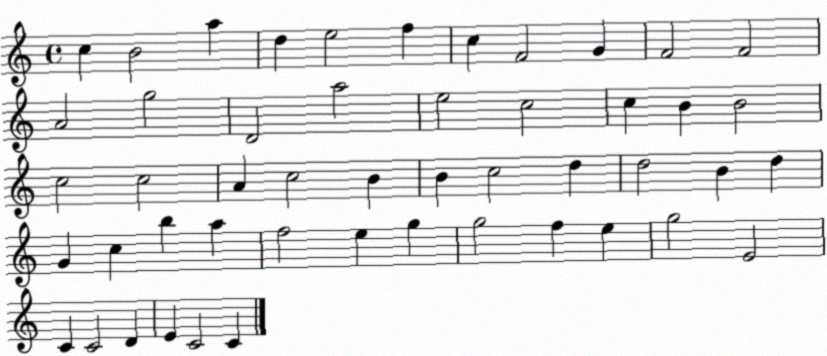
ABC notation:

X:1
T:
M:C
L:1/8
K:C
c2 B4 a2 | d2 e4 f2 | c2 F4 G2 | F4 F4 |
A4 g4 | D4 a4 | e4 c4 | c2 B2 B4 |
c4 c4 | A2 c4 B2 | B2 c4 d2 | d4 B2 d2 |
G2 c2 b2 a2 | f4 e2 g2 | g4 f2 e2 | g4 E4 |
C2 C4 D2 | E2 C4 C2 |]